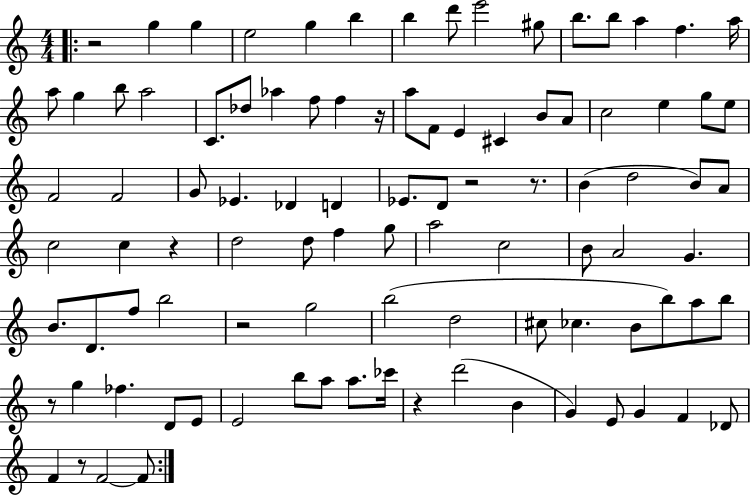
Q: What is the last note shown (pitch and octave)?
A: F4